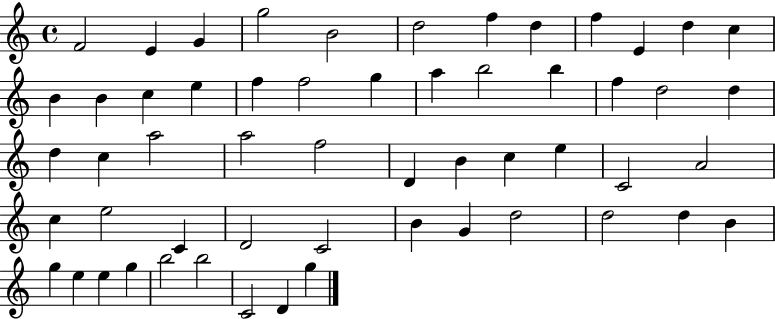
F4/h E4/q G4/q G5/h B4/h D5/h F5/q D5/q F5/q E4/q D5/q C5/q B4/q B4/q C5/q E5/q F5/q F5/h G5/q A5/q B5/h B5/q F5/q D5/h D5/q D5/q C5/q A5/h A5/h F5/h D4/q B4/q C5/q E5/q C4/h A4/h C5/q E5/h C4/q D4/h C4/h B4/q G4/q D5/h D5/h D5/q B4/q G5/q E5/q E5/q G5/q B5/h B5/h C4/h D4/q G5/q